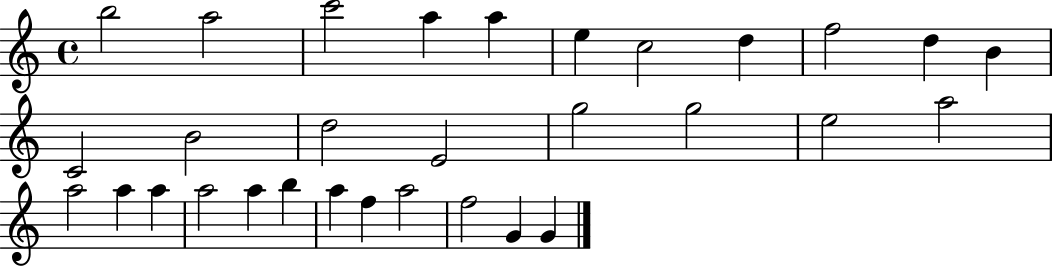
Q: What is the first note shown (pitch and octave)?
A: B5